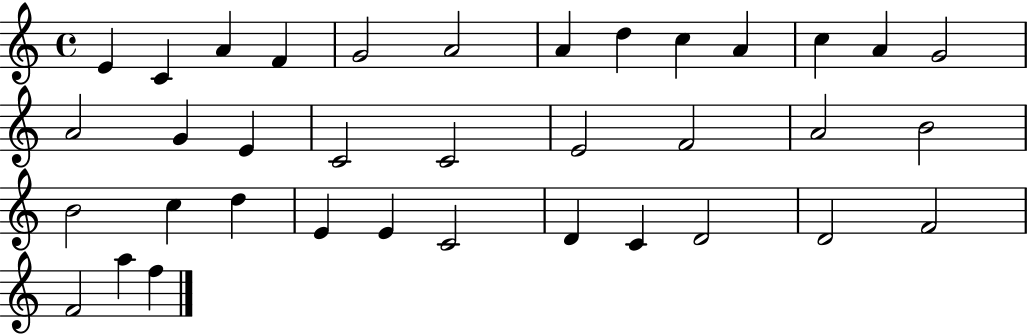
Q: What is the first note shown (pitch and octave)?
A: E4